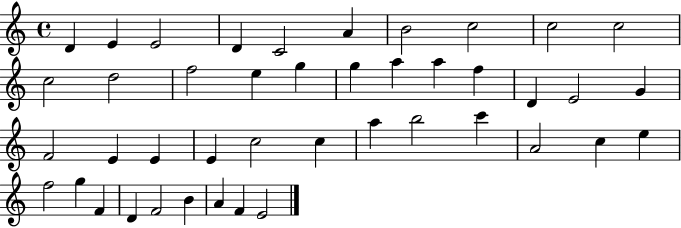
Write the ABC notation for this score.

X:1
T:
M:C
L:1/8
K:C
D2 E2 E4 | D2 C4 A2 | B4 c4 | c4 c4 |
c4 d4 | f4 e2 g2 | g2 a2 a2 f2 | D2 E4 G2 |
F4 E2 E2 | E2 c4 c2 | a2 b4 c'2 | A4 c2 e2 |
f4 g2 F2 | D2 F4 B2 | A2 F2 E4 |]